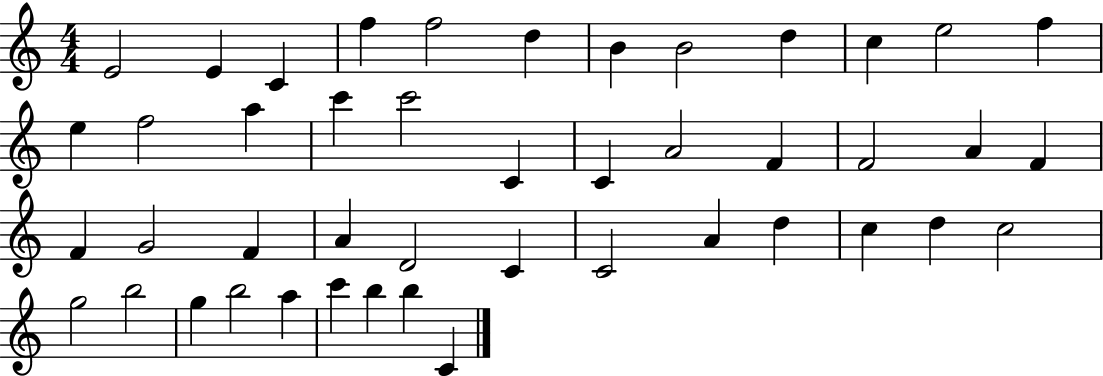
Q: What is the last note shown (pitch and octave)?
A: C4